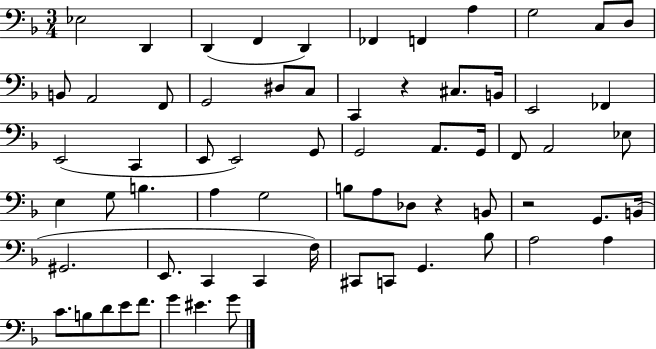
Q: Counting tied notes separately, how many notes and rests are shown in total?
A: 66